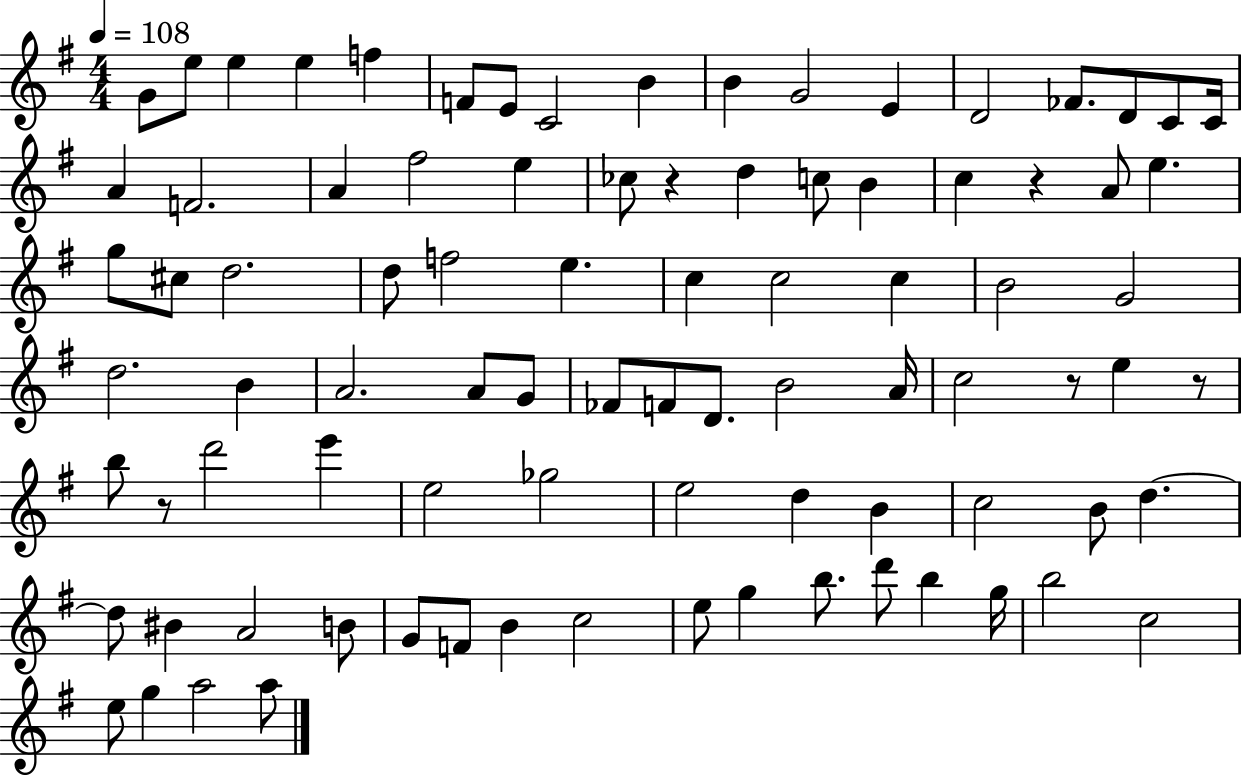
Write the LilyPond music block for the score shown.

{
  \clef treble
  \numericTimeSignature
  \time 4/4
  \key g \major
  \tempo 4 = 108
  g'8 e''8 e''4 e''4 f''4 | f'8 e'8 c'2 b'4 | b'4 g'2 e'4 | d'2 fes'8. d'8 c'8 c'16 | \break a'4 f'2. | a'4 fis''2 e''4 | ces''8 r4 d''4 c''8 b'4 | c''4 r4 a'8 e''4. | \break g''8 cis''8 d''2. | d''8 f''2 e''4. | c''4 c''2 c''4 | b'2 g'2 | \break d''2. b'4 | a'2. a'8 g'8 | fes'8 f'8 d'8. b'2 a'16 | c''2 r8 e''4 r8 | \break b''8 r8 d'''2 e'''4 | e''2 ges''2 | e''2 d''4 b'4 | c''2 b'8 d''4.~ | \break d''8 bis'4 a'2 b'8 | g'8 f'8 b'4 c''2 | e''8 g''4 b''8. d'''8 b''4 g''16 | b''2 c''2 | \break e''8 g''4 a''2 a''8 | \bar "|."
}